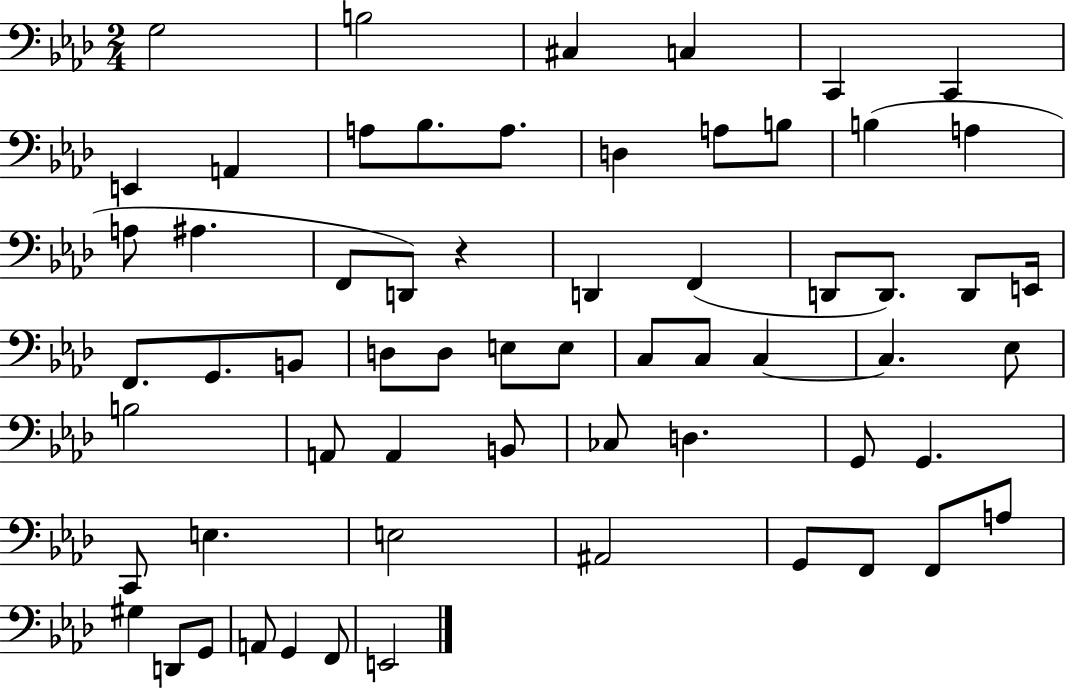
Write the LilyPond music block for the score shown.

{
  \clef bass
  \numericTimeSignature
  \time 2/4
  \key aes \major
  g2 | b2 | cis4 c4 | c,4 c,4 | \break e,4 a,4 | a8 bes8. a8. | d4 a8 b8 | b4( a4 | \break a8 ais4. | f,8 d,8) r4 | d,4 f,4( | d,8 d,8.) d,8 e,16 | \break f,8. g,8. b,8 | d8 d8 e8 e8 | c8 c8 c4~ | c4. ees8 | \break b2 | a,8 a,4 b,8 | ces8 d4. | g,8 g,4. | \break c,8 e4. | e2 | ais,2 | g,8 f,8 f,8 a8 | \break gis4 d,8 g,8 | a,8 g,4 f,8 | e,2 | \bar "|."
}